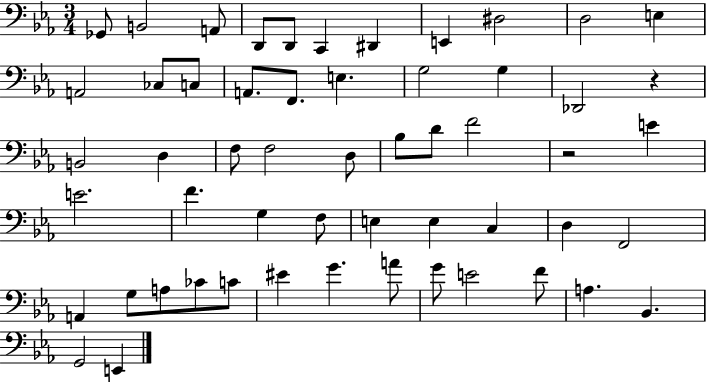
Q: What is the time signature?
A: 3/4